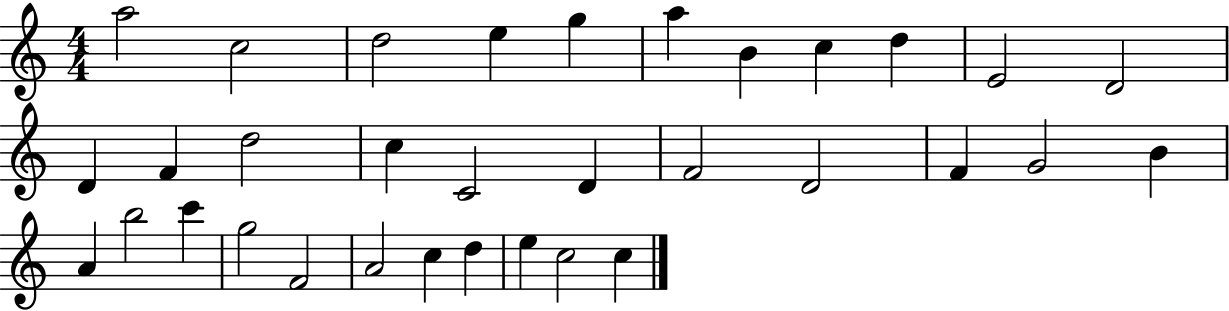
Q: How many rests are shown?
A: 0